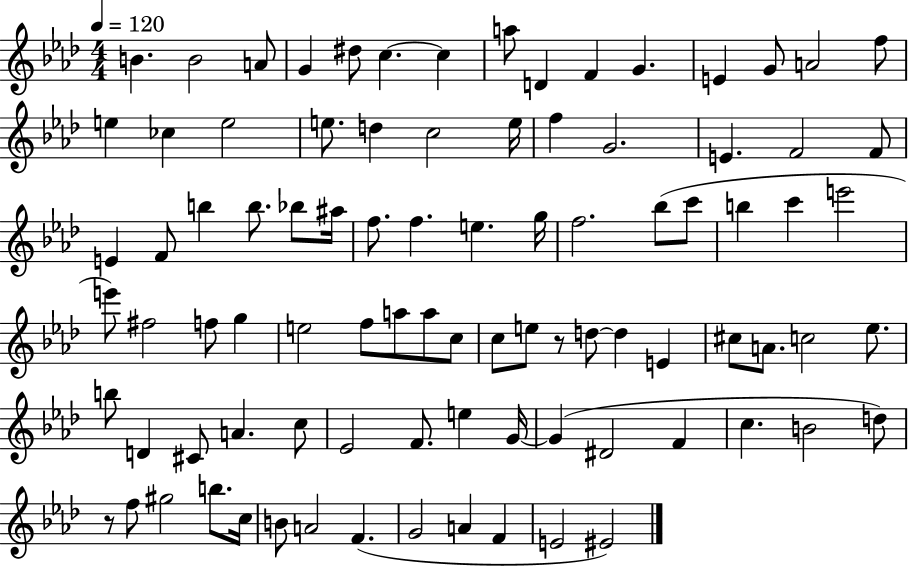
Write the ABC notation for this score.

X:1
T:
M:4/4
L:1/8
Q:1/4=120
K:Ab
=B3 =B4 =A | G2 ^d c3- c2 | =a =D2 F2 G3 | =E2 G =A4 f |
=e2 _c2 =e4 | =e3/2 =d2 c4 =e/2 | f2 G6 | =E3 F4 F |
=E2 F =b2 =b3/2 _b ^a/2 | f3/2 f3 =e3 g/2 | f6 (b c' | =b2 c'2 =e'4 |
=e') ^f4 =f g2 | =e4 f =a =a c | c =e z =d- =d2 =E2 | ^c =A3/2 =c4 e3/2 |
=b =D2 ^C =A3 =c | E4 F3/2 =e2 G/2- | (G2 ^D4 F2 | c3 =B4 =d) |
z f ^g4 =b3/2 c/2 | =B =A4 (F3 | G4 =A2 F2 | =E4 ^E4) |]